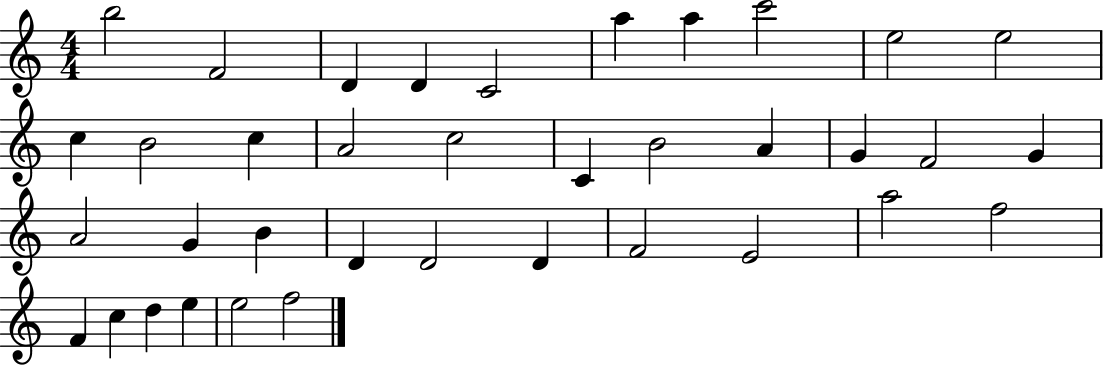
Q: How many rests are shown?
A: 0